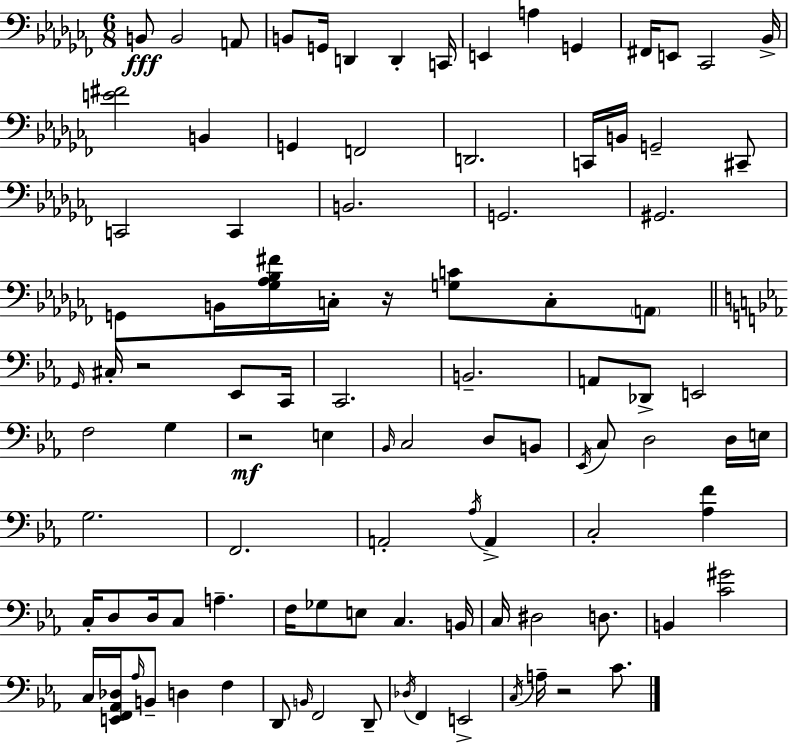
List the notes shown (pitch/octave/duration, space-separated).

B2/e B2/h A2/e B2/e G2/s D2/q D2/q C2/s E2/q A3/q G2/q F#2/s E2/e Cb2/h Bb2/s [E4,F#4]/h B2/q G2/q F2/h D2/h. C2/s B2/s G2/h C#2/e C2/h C2/q B2/h. G2/h. G#2/h. G2/e B2/s [Gb3,Ab3,Bb3,F#4]/s C3/s R/s [G3,C4]/e C3/e A2/e {G2/s} C#3/s R/h Eb2/e C2/s C2/h. B2/h. A2/e Db2/e E2/h F3/h G3/q R/h E3/q {Bb2/s} C3/h D3/e B2/e {Eb2/s} C3/e D3/h D3/s E3/s G3/h. F2/h. A2/h {Ab3/s} A2/q C3/h [Ab3,F4]/q C3/s D3/e D3/s C3/e A3/q. F3/s Gb3/e E3/e C3/q. B2/s C3/s D#3/h D3/e. B2/q [C4,G#4]/h C3/s [E2,F2,Ab2,Db3]/s {Ab3/s} B2/e D3/q F3/q D2/e {B2/s} F2/h D2/e {Db3/s} F2/q E2/h {C3/s} A3/s R/h C4/e.